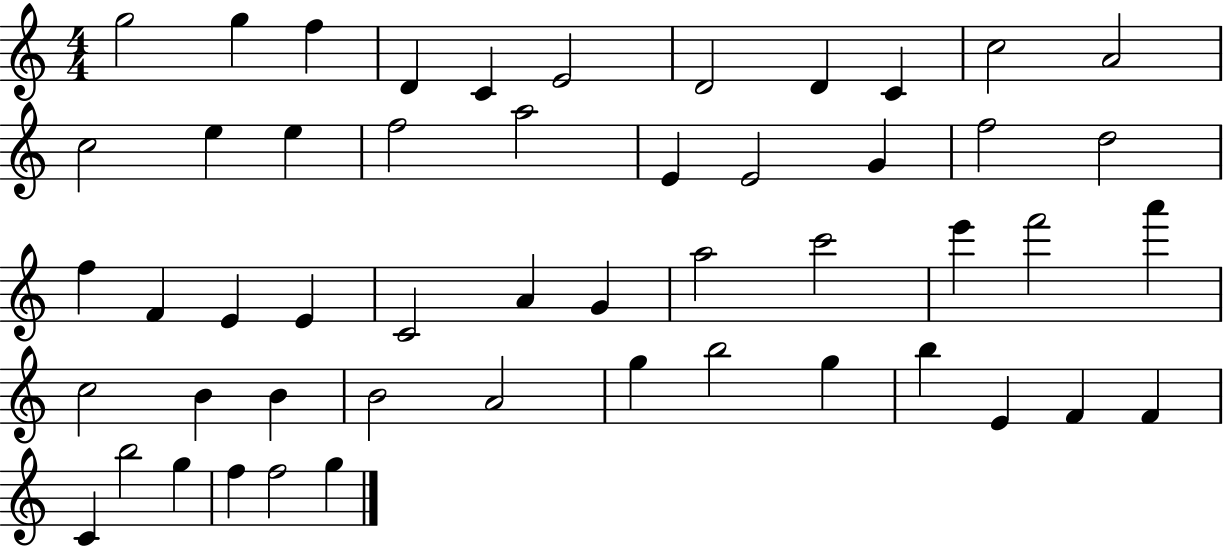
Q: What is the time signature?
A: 4/4